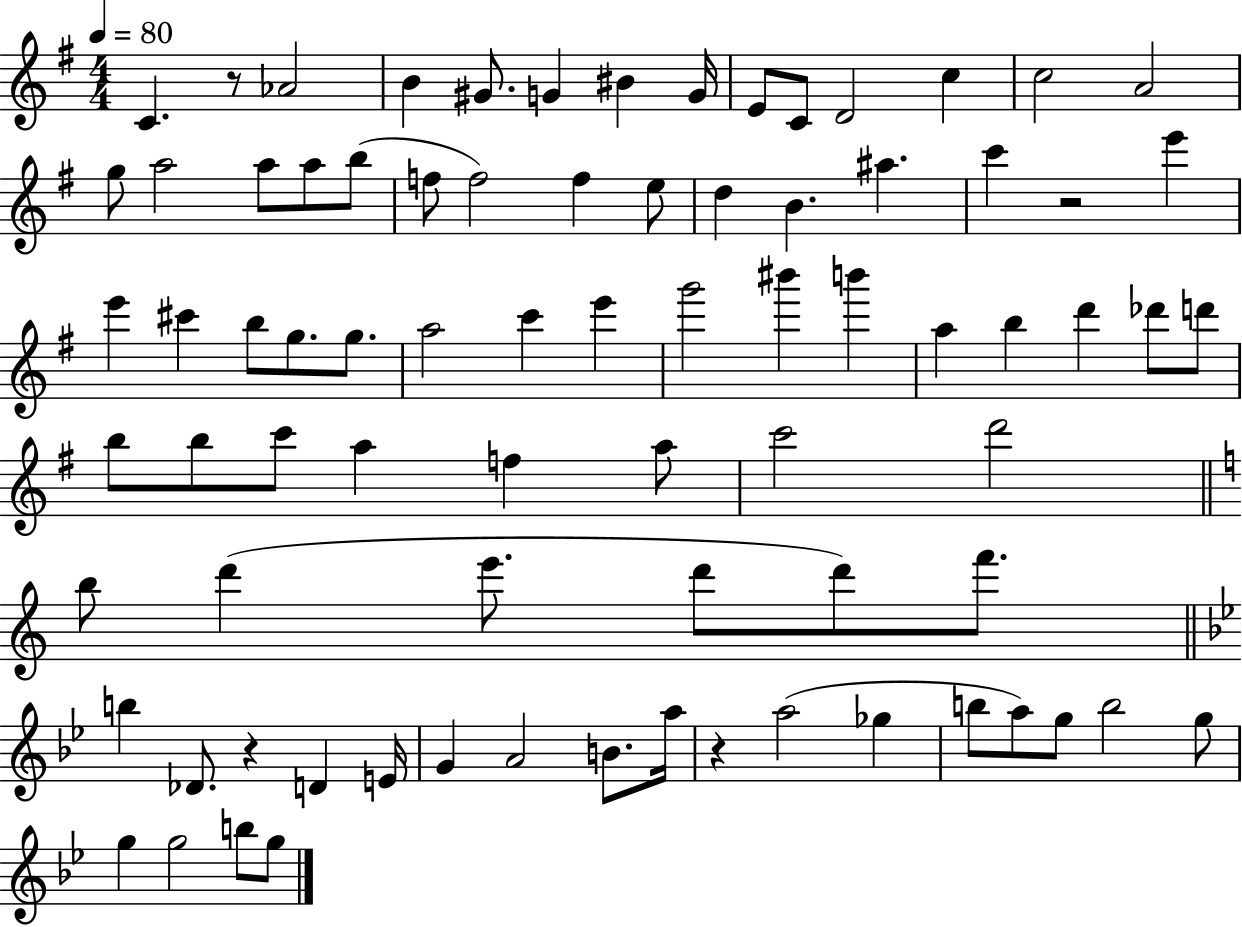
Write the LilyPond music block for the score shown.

{
  \clef treble
  \numericTimeSignature
  \time 4/4
  \key g \major
  \tempo 4 = 80
  c'4. r8 aes'2 | b'4 gis'8. g'4 bis'4 g'16 | e'8 c'8 d'2 c''4 | c''2 a'2 | \break g''8 a''2 a''8 a''8 b''8( | f''8 f''2) f''4 e''8 | d''4 b'4. ais''4. | c'''4 r2 e'''4 | \break e'''4 cis'''4 b''8 g''8. g''8. | a''2 c'''4 e'''4 | g'''2 bis'''4 b'''4 | a''4 b''4 d'''4 des'''8 d'''8 | \break b''8 b''8 c'''8 a''4 f''4 a''8 | c'''2 d'''2 | \bar "||" \break \key c \major b''8 d'''4( e'''8. d'''8 d'''8) f'''8. | \bar "||" \break \key g \minor b''4 des'8. r4 d'4 e'16 | g'4 a'2 b'8. a''16 | r4 a''2( ges''4 | b''8 a''8) g''8 b''2 g''8 | \break g''4 g''2 b''8 g''8 | \bar "|."
}